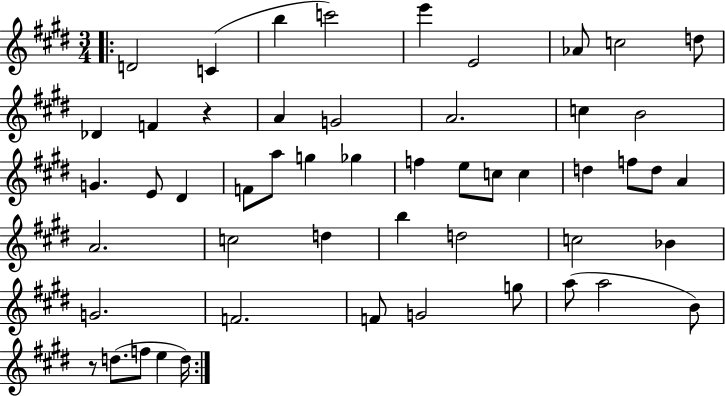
D4/h C4/q B5/q C6/h E6/q E4/h Ab4/e C5/h D5/e Db4/q F4/q R/q A4/q G4/h A4/h. C5/q B4/h G4/q. E4/e D#4/q F4/e A5/e G5/q Gb5/q F5/q E5/e C5/e C5/q D5/q F5/e D5/e A4/q A4/h. C5/h D5/q B5/q D5/h C5/h Bb4/q G4/h. F4/h. F4/e G4/h G5/e A5/e A5/h B4/e R/e D5/e. F5/e E5/q D5/s